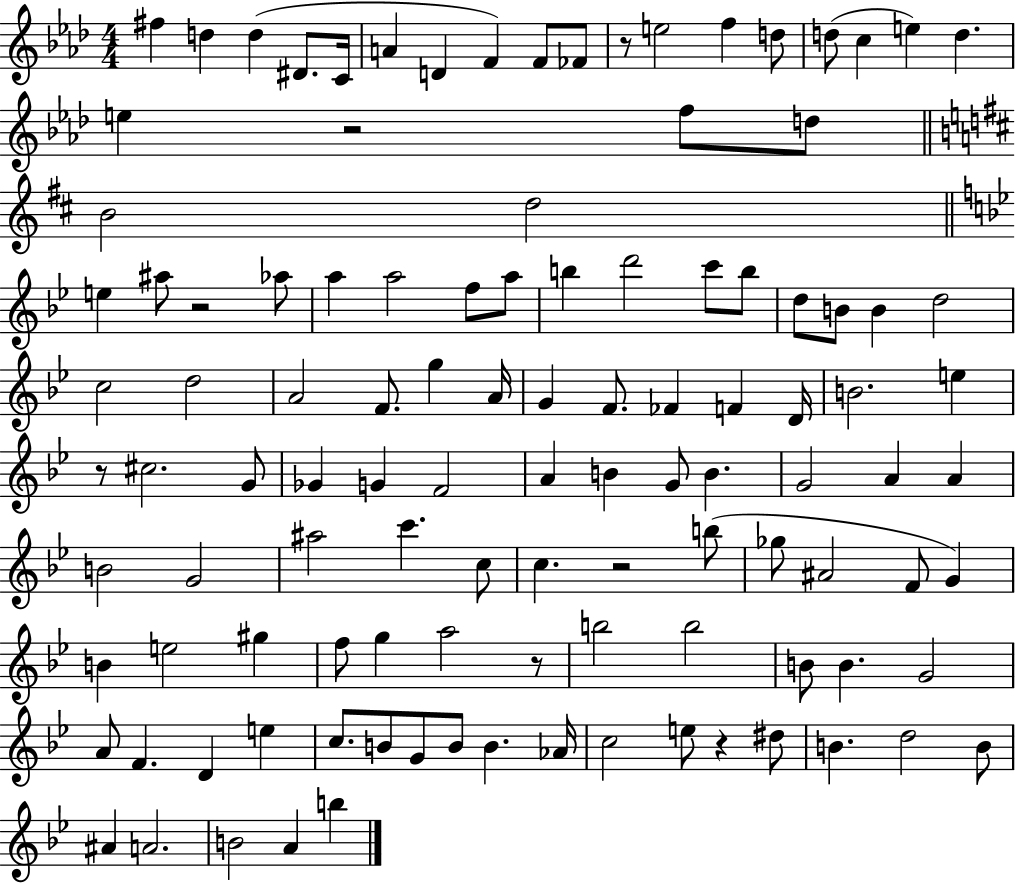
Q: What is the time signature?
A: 4/4